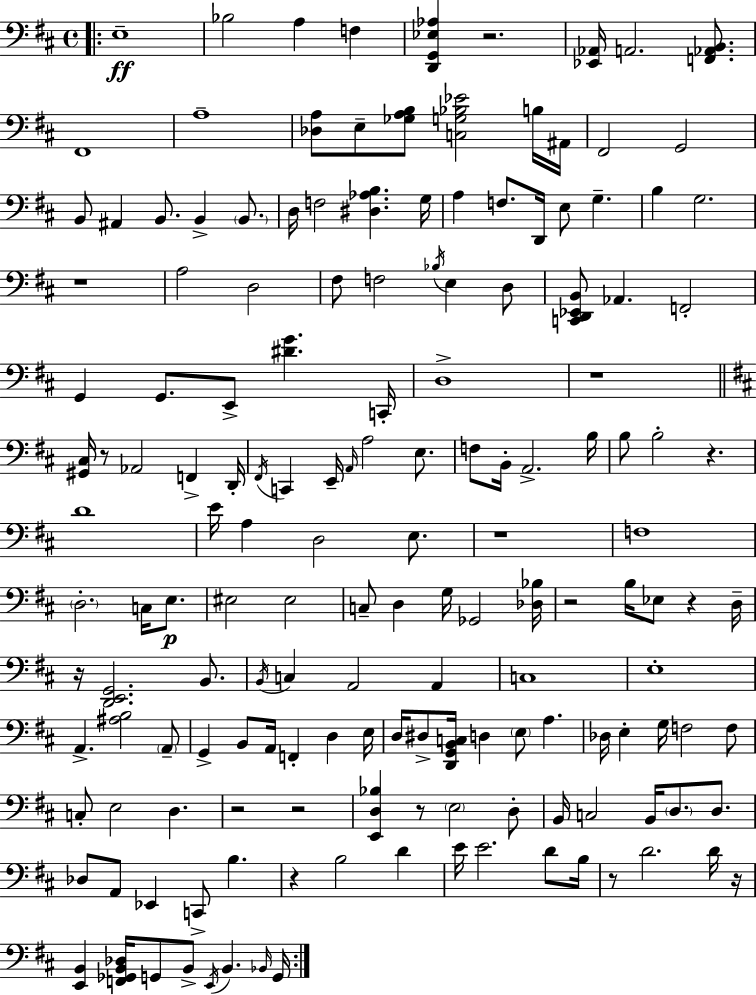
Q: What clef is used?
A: bass